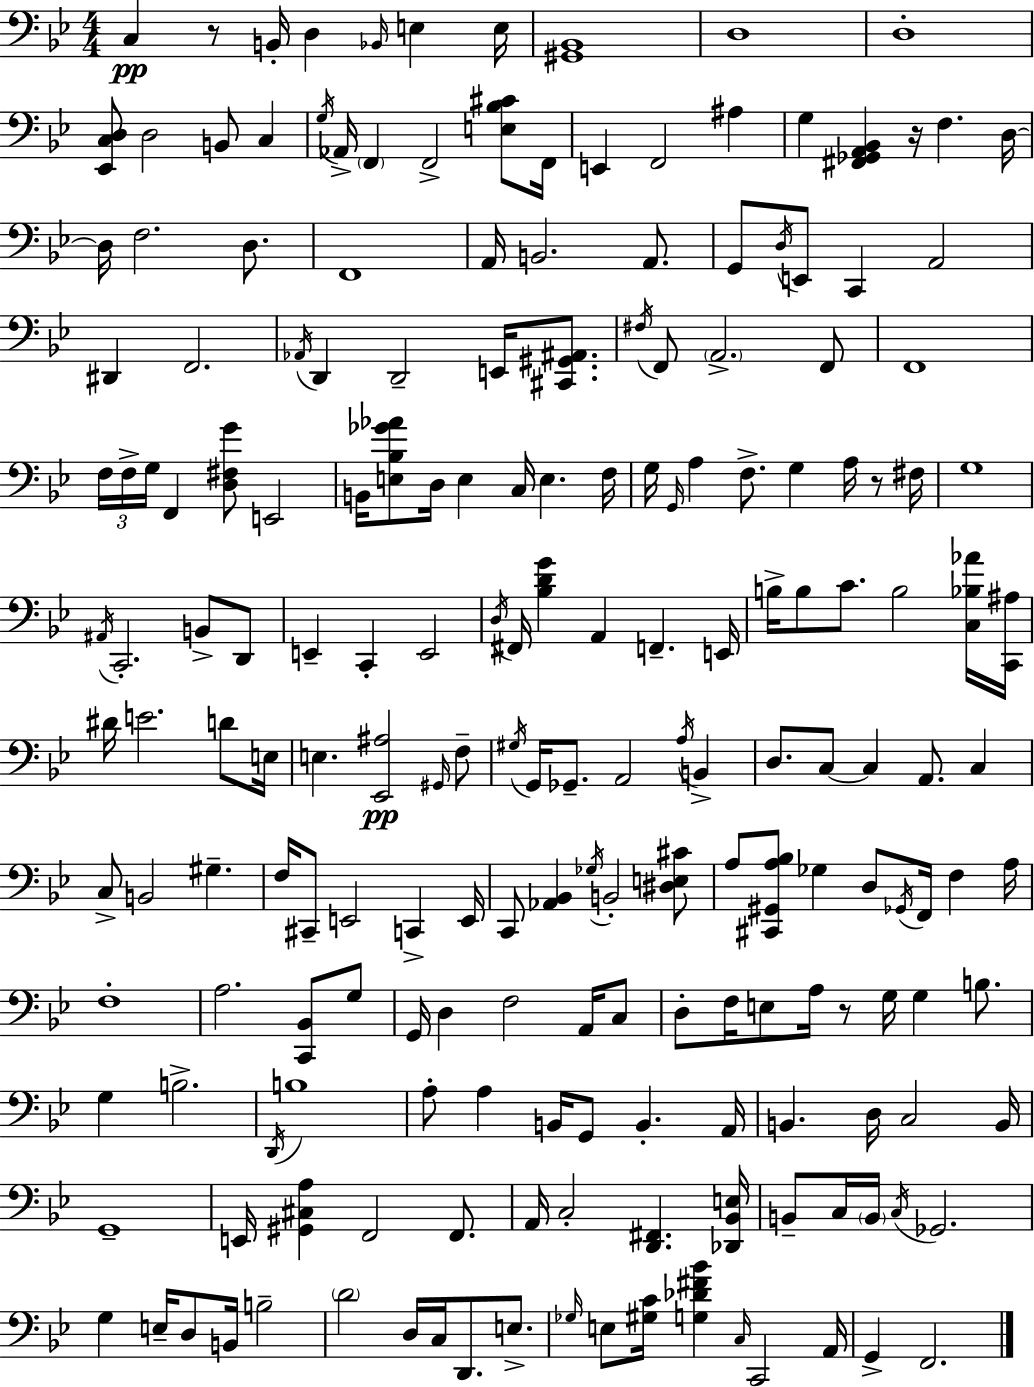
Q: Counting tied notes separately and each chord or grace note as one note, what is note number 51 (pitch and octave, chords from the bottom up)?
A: F3